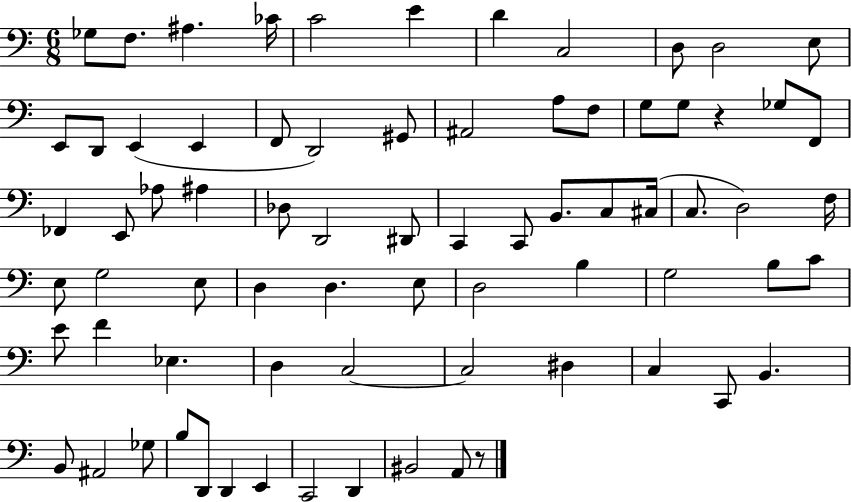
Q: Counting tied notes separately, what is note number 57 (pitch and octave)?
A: C3